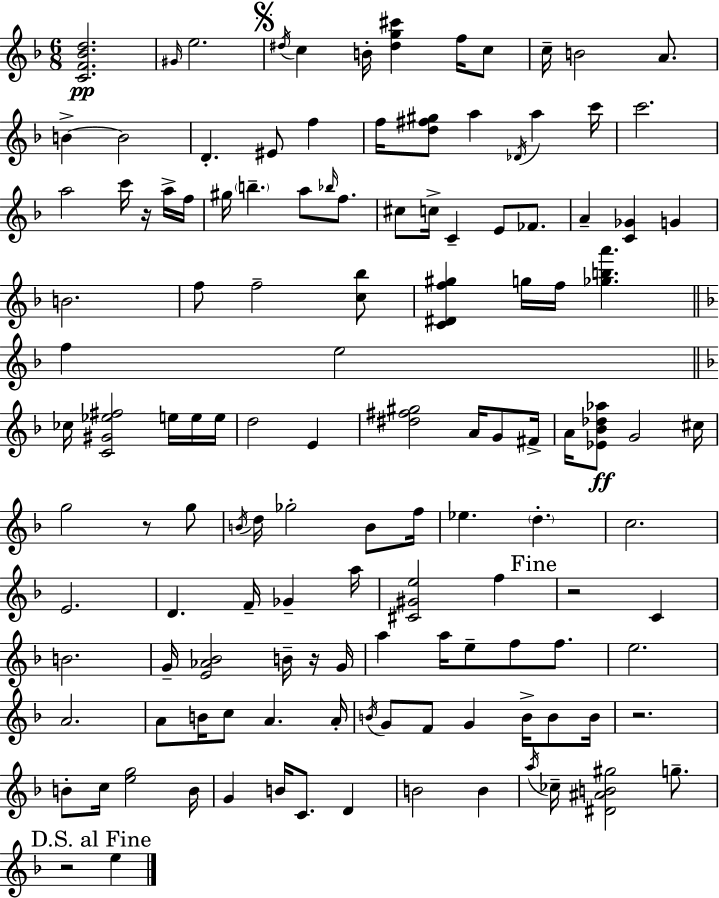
{
  \clef treble
  \numericTimeSignature
  \time 6/8
  \key d \minor
  <c' f' bes' d''>2.\pp | \grace { gis'16 } e''2. | \mark \markup { \musicglyph "scripts.segno" } \acciaccatura { dis''16 } c''4 b'16-. <dis'' g'' cis'''>4 f''16 c''8 | c''16-- b'2 a'8. | \break b'4->~ b'2 | d'4.-. eis'8 f''4 | f''16 <d'' fis'' gis''>8 a''4 \acciaccatura { des'16 } a''4 c'''16 | c'''2. | \break a''2 c'''16 r16 a''16-> f''16 | gis''16 \parenthesize b''4.-- a''8 \grace { bes''16 } f''8. | cis''8 c''16-> c'4-- e'8 fes'8. | a'4-- <c' ges'>4 g'4 | \break b'2. | f''8 f''2-- <c'' bes''>8 | <c' dis' f'' gis''>4 g''16 f''16 <ges'' b'' a'''>4. | \bar "||" \break \key f \major f''4 e''2 | \bar "||" \break \key d \minor ces''16 <c' gis' ees'' fis''>2 e''16 e''16 e''16 | d''2 e'4 | <dis'' fis'' gis''>2 a'16 g'8 fis'16-> | a'16 <ees' bes' des'' aes''>8\ff g'2 cis''16 | \break g''2 r8 g''8 | \acciaccatura { b'16 } d''16 ges''2-. b'8 f''16 | ees''4. \parenthesize d''4.-. | c''2. | \break e'2. | d'4. f'16-- ges'4-- a''16 | <cis' gis' e''>2 f''4 | \once \override Score.RehearsalMark.break-visibility = #begin-of-line-invisible \once \override Score.RehearsalMark.self-alignment-X = #RIGHT \mark "Fine" r2 c'4 | \break b'2. | g'16-- <e' aes' bes'>2 b'16-- r16 g'16 | a''4 a''16 e''8-- f''8 f''8. | e''2. | \break a'2. | a'8 b'16 c''8 a'4. a'16-. | \acciaccatura { b'16 } g'8 f'8 g'4 b'16-> b'8 b'16 | r2. | \break b'8-. c''16 <e'' g''>2 b'16 | g'4 b'16 c'8. d'4 | b'2 b'4 | \acciaccatura { a''16 } ces''16-- <dis' ais' b' gis''>2 g''8.-- | \break r2 e''4 | \once \override Score.RehearsalMark.break-visibility = #begin-of-line-invisible \once \override Score.RehearsalMark.self-alignment-X = #RIGHT \mark "D.S. al Fine" \bar "|."
}